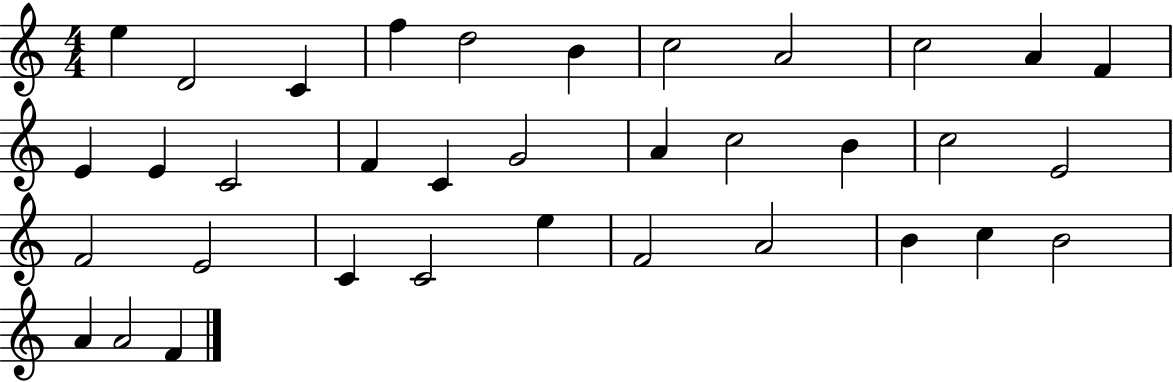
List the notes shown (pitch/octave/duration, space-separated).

E5/q D4/h C4/q F5/q D5/h B4/q C5/h A4/h C5/h A4/q F4/q E4/q E4/q C4/h F4/q C4/q G4/h A4/q C5/h B4/q C5/h E4/h F4/h E4/h C4/q C4/h E5/q F4/h A4/h B4/q C5/q B4/h A4/q A4/h F4/q